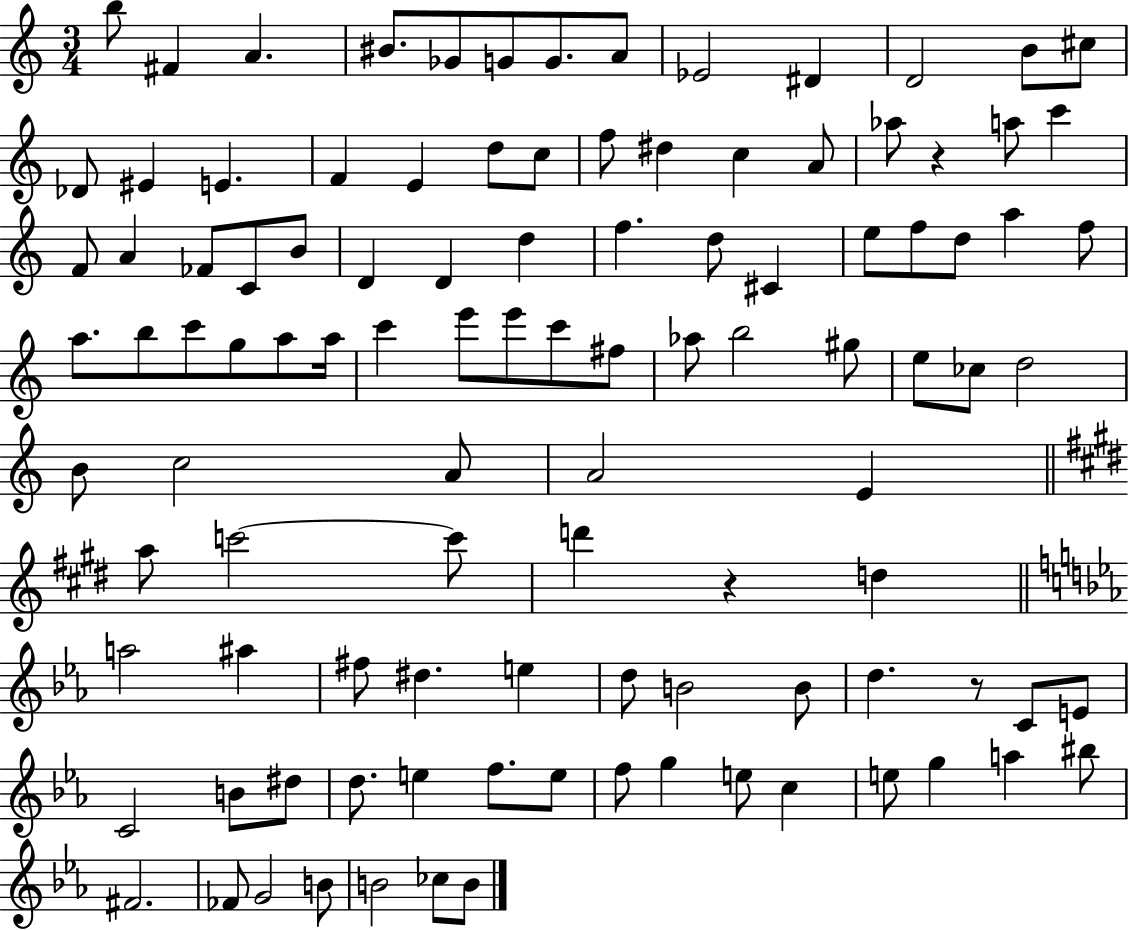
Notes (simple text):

B5/e F#4/q A4/q. B#4/e. Gb4/e G4/e G4/e. A4/e Eb4/h D#4/q D4/h B4/e C#5/e Db4/e E#4/q E4/q. F4/q E4/q D5/e C5/e F5/e D#5/q C5/q A4/e Ab5/e R/q A5/e C6/q F4/e A4/q Fb4/e C4/e B4/e D4/q D4/q D5/q F5/q. D5/e C#4/q E5/e F5/e D5/e A5/q F5/e A5/e. B5/e C6/e G5/e A5/e A5/s C6/q E6/e E6/e C6/e F#5/e Ab5/e B5/h G#5/e E5/e Cb5/e D5/h B4/e C5/h A4/e A4/h E4/q A5/e C6/h C6/e D6/q R/q D5/q A5/h A#5/q F#5/e D#5/q. E5/q D5/e B4/h B4/e D5/q. R/e C4/e E4/e C4/h B4/e D#5/e D5/e. E5/q F5/e. E5/e F5/e G5/q E5/e C5/q E5/e G5/q A5/q B#5/e F#4/h. Fb4/e G4/h B4/e B4/h Cb5/e B4/e